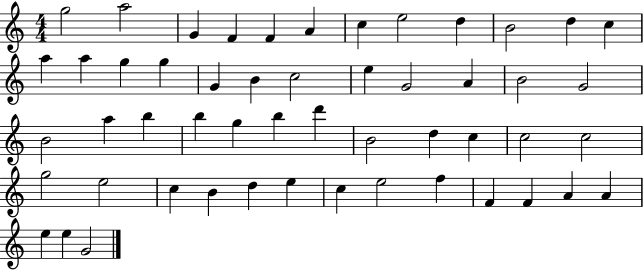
G5/h A5/h G4/q F4/q F4/q A4/q C5/q E5/h D5/q B4/h D5/q C5/q A5/q A5/q G5/q G5/q G4/q B4/q C5/h E5/q G4/h A4/q B4/h G4/h B4/h A5/q B5/q B5/q G5/q B5/q D6/q B4/h D5/q C5/q C5/h C5/h G5/h E5/h C5/q B4/q D5/q E5/q C5/q E5/h F5/q F4/q F4/q A4/q A4/q E5/q E5/q G4/h